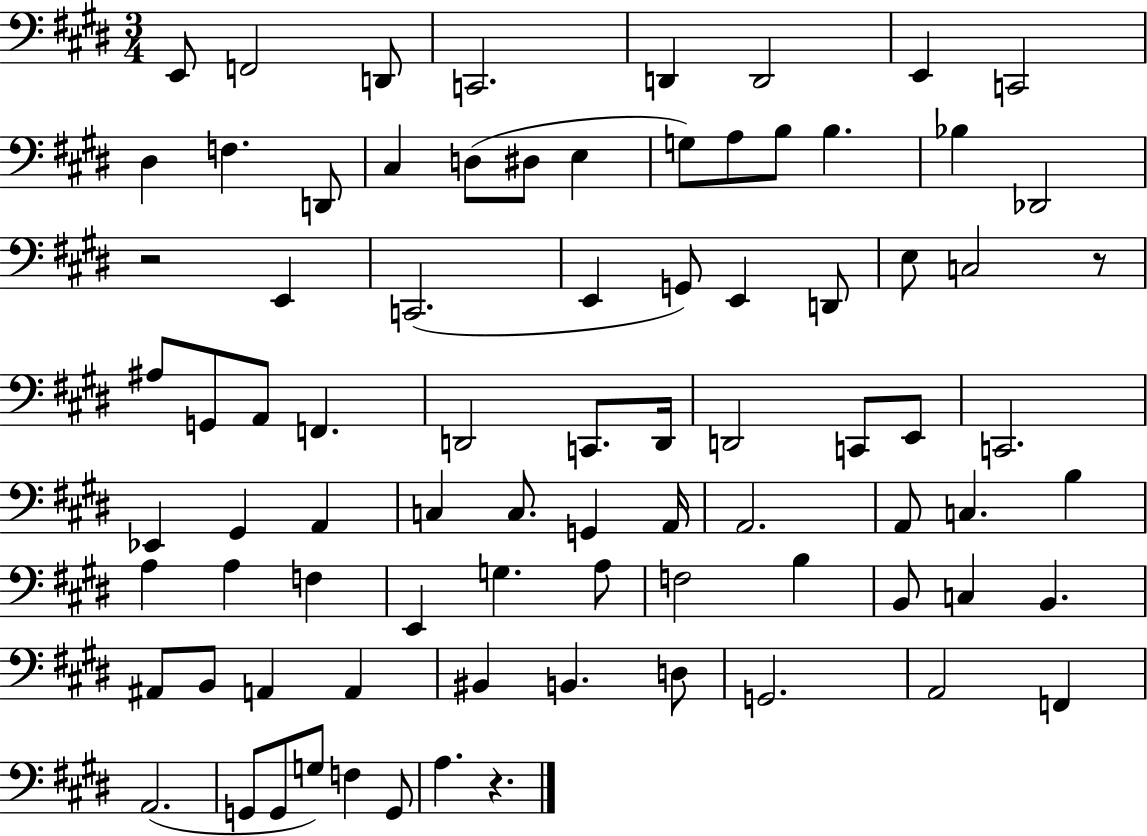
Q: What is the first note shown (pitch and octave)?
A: E2